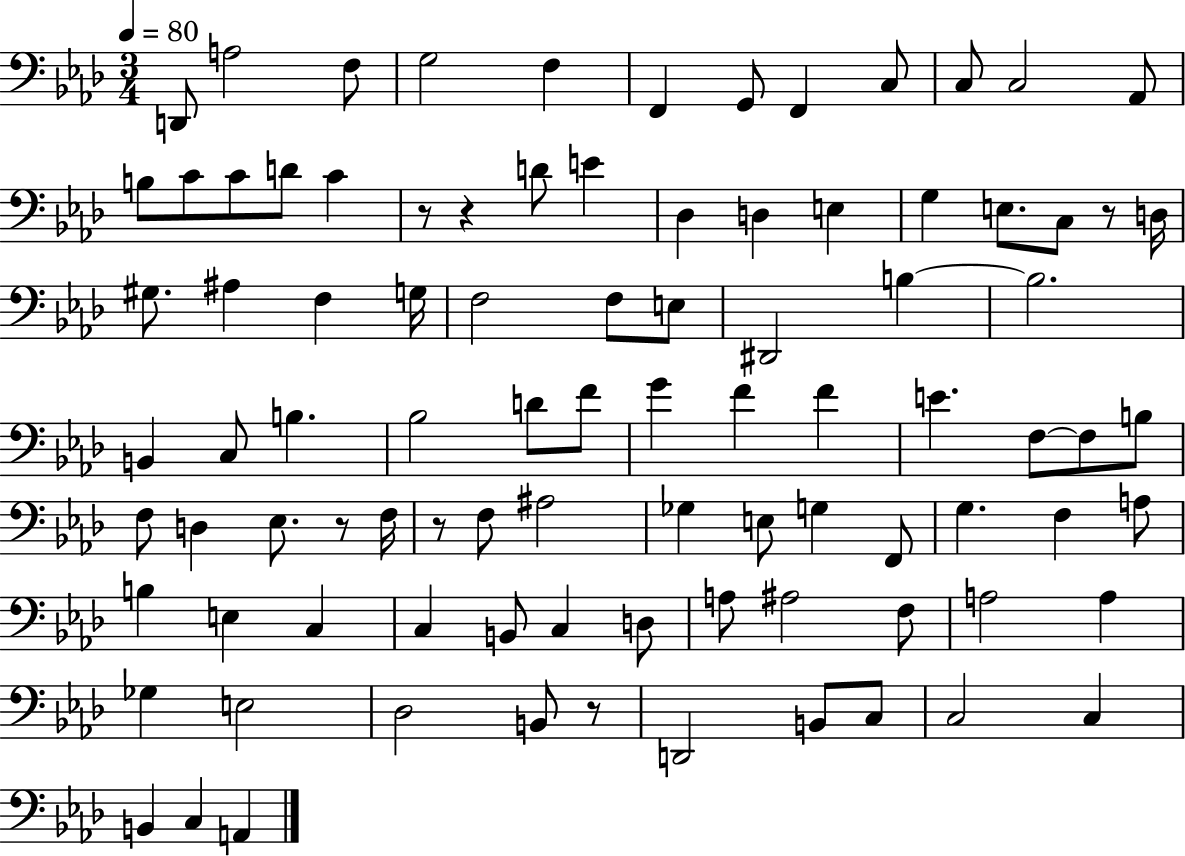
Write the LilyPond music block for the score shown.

{
  \clef bass
  \numericTimeSignature
  \time 3/4
  \key aes \major
  \tempo 4 = 80
  d,8 a2 f8 | g2 f4 | f,4 g,8 f,4 c8 | c8 c2 aes,8 | \break b8 c'8 c'8 d'8 c'4 | r8 r4 d'8 e'4 | des4 d4 e4 | g4 e8. c8 r8 d16 | \break gis8. ais4 f4 g16 | f2 f8 e8 | dis,2 b4~ | b2. | \break b,4 c8 b4. | bes2 d'8 f'8 | g'4 f'4 f'4 | e'4. f8~ f8 b8 | \break f8 d4 ees8. r8 f16 | r8 f8 ais2 | ges4 e8 g4 f,8 | g4. f4 a8 | \break b4 e4 c4 | c4 b,8 c4 d8 | a8 ais2 f8 | a2 a4 | \break ges4 e2 | des2 b,8 r8 | d,2 b,8 c8 | c2 c4 | \break b,4 c4 a,4 | \bar "|."
}